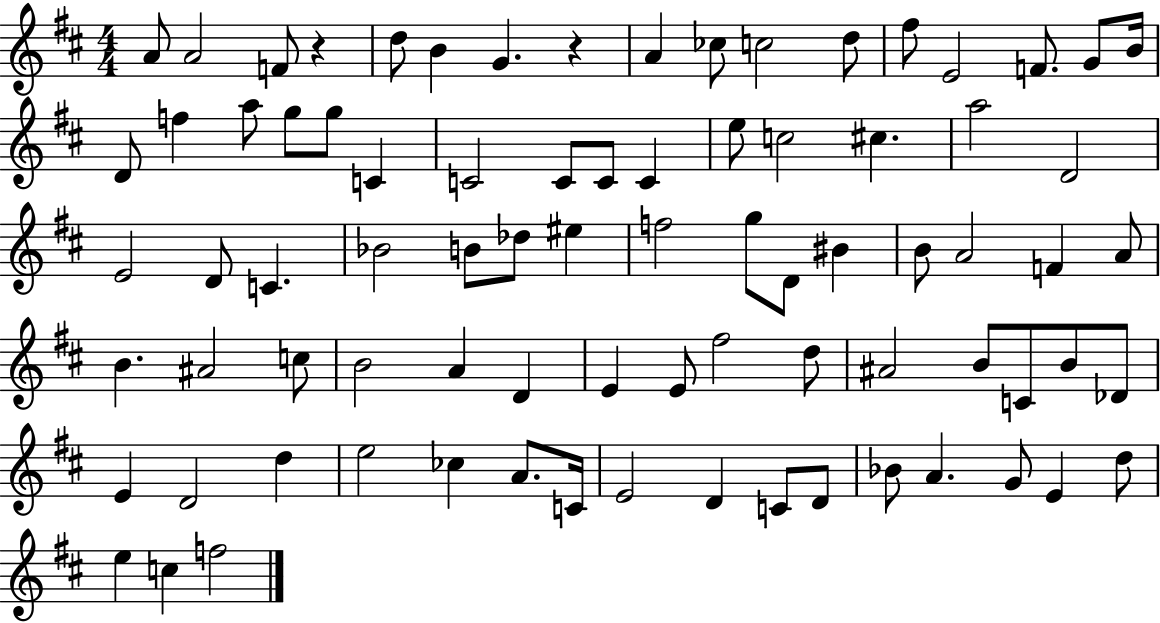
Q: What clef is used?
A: treble